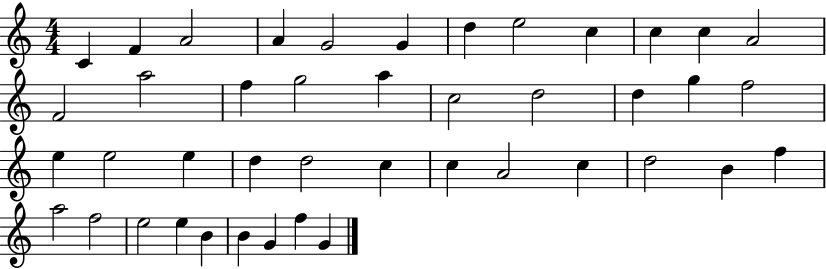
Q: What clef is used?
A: treble